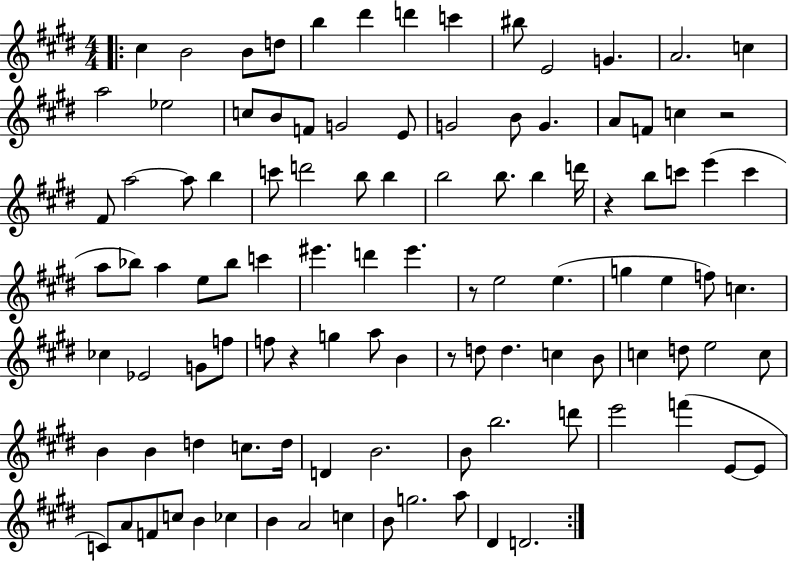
C#5/q B4/h B4/e D5/e B5/q D#6/q D6/q C6/q B#5/e E4/h G4/q. A4/h. C5/q A5/h Eb5/h C5/e B4/e F4/e G4/h E4/e G4/h B4/e G4/q. A4/e F4/e C5/q R/h F#4/e A5/h A5/e B5/q C6/e D6/h B5/e B5/q B5/h B5/e. B5/q D6/s R/q B5/e C6/e E6/q C6/q A5/e Bb5/e A5/q E5/e Bb5/e C6/q E#6/q. D6/q E#6/q. R/e E5/h E5/q. G5/q E5/q F5/e C5/q. Cb5/q Eb4/h G4/e F5/e F5/e R/q G5/q A5/e B4/q R/e D5/e D5/q. C5/q B4/e C5/q D5/e E5/h C5/e B4/q B4/q D5/q C5/e. D5/s D4/q B4/h. B4/e B5/h. D6/e E6/h F6/q E4/e E4/e C4/e A4/e F4/e C5/e B4/q Cb5/q B4/q A4/h C5/q B4/e G5/h. A5/e D#4/q D4/h.